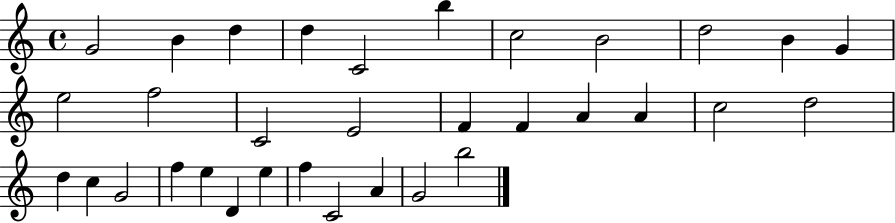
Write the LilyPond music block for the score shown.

{
  \clef treble
  \time 4/4
  \defaultTimeSignature
  \key c \major
  g'2 b'4 d''4 | d''4 c'2 b''4 | c''2 b'2 | d''2 b'4 g'4 | \break e''2 f''2 | c'2 e'2 | f'4 f'4 a'4 a'4 | c''2 d''2 | \break d''4 c''4 g'2 | f''4 e''4 d'4 e''4 | f''4 c'2 a'4 | g'2 b''2 | \break \bar "|."
}